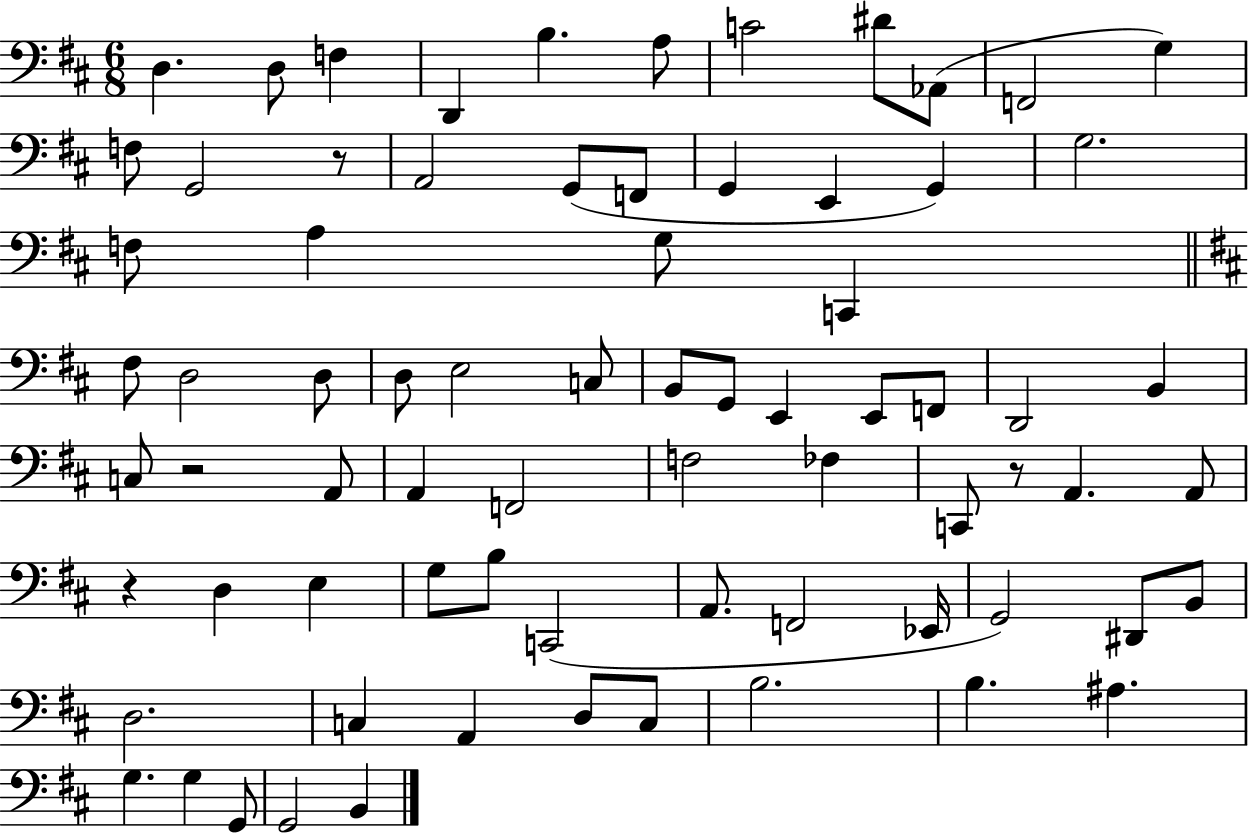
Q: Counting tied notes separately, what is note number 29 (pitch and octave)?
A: E3